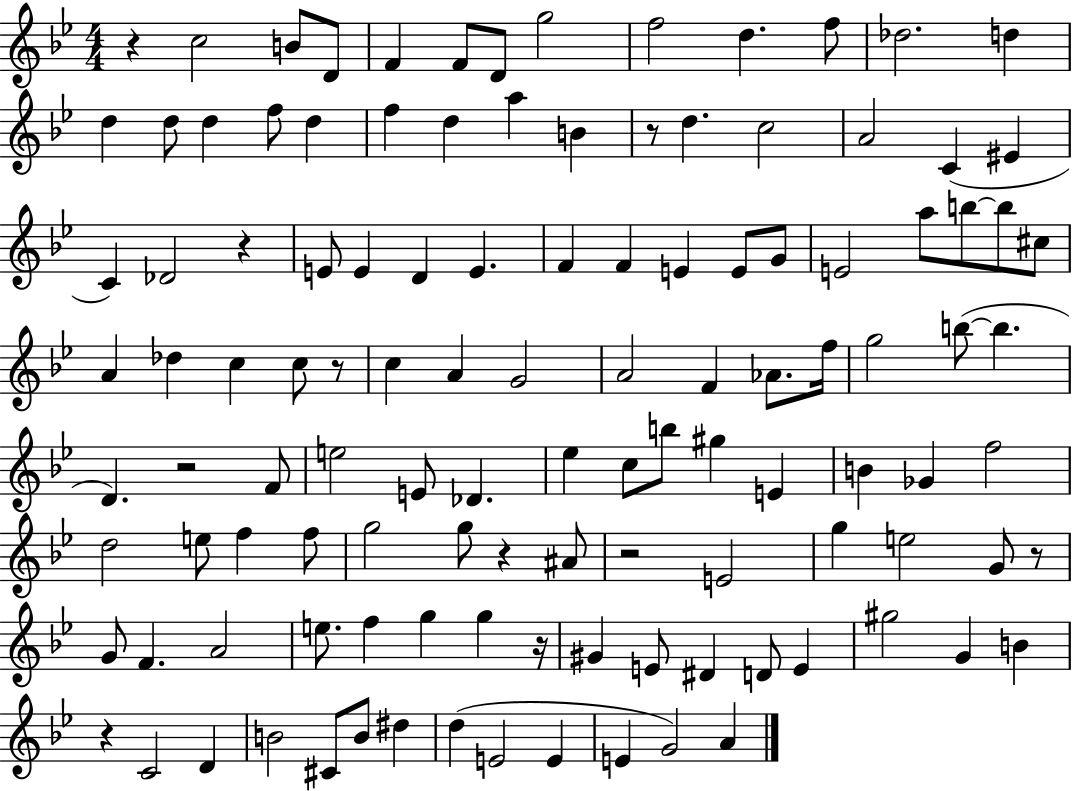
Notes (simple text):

R/q C5/h B4/e D4/e F4/q F4/e D4/e G5/h F5/h D5/q. F5/e Db5/h. D5/q D5/q D5/e D5/q F5/e D5/q F5/q D5/q A5/q B4/q R/e D5/q. C5/h A4/h C4/q E#4/q C4/q Db4/h R/q E4/e E4/q D4/q E4/q. F4/q F4/q E4/q E4/e G4/e E4/h A5/e B5/e B5/e C#5/e A4/q Db5/q C5/q C5/e R/e C5/q A4/q G4/h A4/h F4/q Ab4/e. F5/s G5/h B5/e B5/q. D4/q. R/h F4/e E5/h E4/e Db4/q. Eb5/q C5/e B5/e G#5/q E4/q B4/q Gb4/q F5/h D5/h E5/e F5/q F5/e G5/h G5/e R/q A#4/e R/h E4/h G5/q E5/h G4/e R/e G4/e F4/q. A4/h E5/e. F5/q G5/q G5/q R/s G#4/q E4/e D#4/q D4/e E4/q G#5/h G4/q B4/q R/q C4/h D4/q B4/h C#4/e B4/e D#5/q D5/q E4/h E4/q E4/q G4/h A4/q